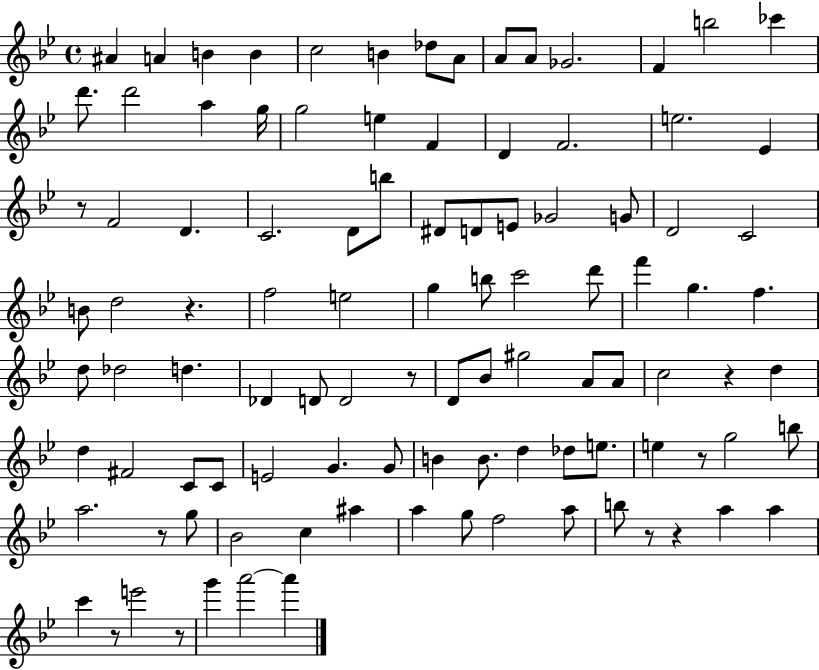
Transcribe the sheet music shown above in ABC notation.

X:1
T:
M:C
L:1/8
K:Bb
^A2 =A2 =B2 =B2 | c4 =B2 _d A | A A _G6 | F2 =b4 _c'2 |
d'3/2 d'4 a2 g/2 | g4 =e2 F2 | D2 F6 | =e6 _E2 |
z F4 D3 | C6 D =b | ^D =D =E _G4 =G | D4 C4 |
=B d4 z3 | f4 =e4 | g2 =b c'4 d' | f'2 g3 f3 |
d _d4 =d3 | _D2 =D =D4 z | D B ^g4 A A | c4 z2 d2 |
d2 ^F4 C C | =E4 G3 G | =B2 =B3/2 d2 _d =e3/2 | =e2 z g4 =b |
a6 z g | B4 c2 ^a2 | a2 g f4 a | =b z z2 a2 a2 |
c'2 z =e'4 z | g'2 a'4- a'2 |]